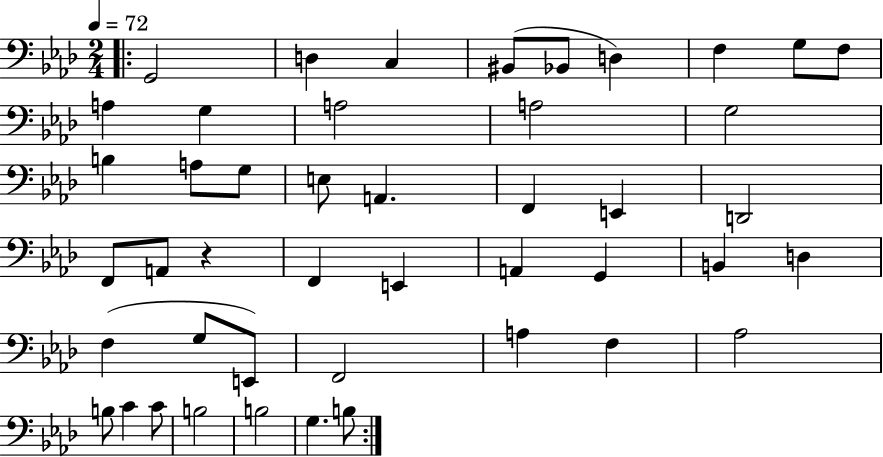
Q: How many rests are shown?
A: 1